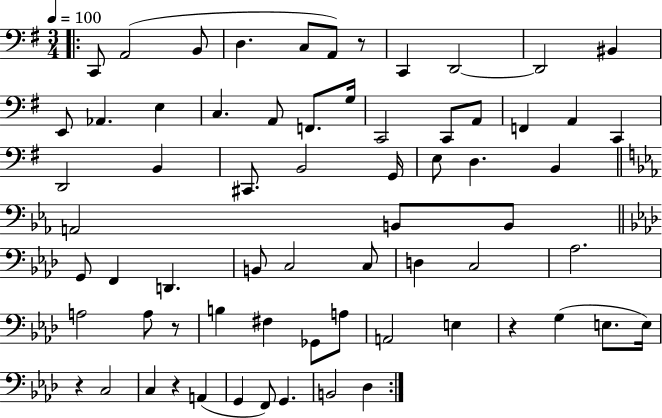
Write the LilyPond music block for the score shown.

{
  \clef bass
  \numericTimeSignature
  \time 3/4
  \key g \major
  \tempo 4 = 100
  \repeat volta 2 { \bar ".|:" c,8 a,2( b,8 | d4. c8 a,8) r8 | c,4 d,2~ | d,2 bis,4 | \break e,8 aes,4. e4 | c4. a,8 f,8. g16 | c,2 c,8 a,8 | f,4 a,4 c,4 | \break d,2 b,4 | cis,8. b,2 g,16 | e8 d4. b,4 | \bar "||" \break \key ees \major a,2 b,8 b,8 | \bar "||" \break \key f \minor g,8 f,4 d,4. | b,8 c2 c8 | d4 c2 | aes2. | \break a2 a8 r8 | b4 fis4 ges,8 a8 | a,2 e4 | r4 g4( e8. e16) | \break r4 c2 | c4 r4 a,4( | g,4 f,8) g,4. | b,2 des4 | \break }
}